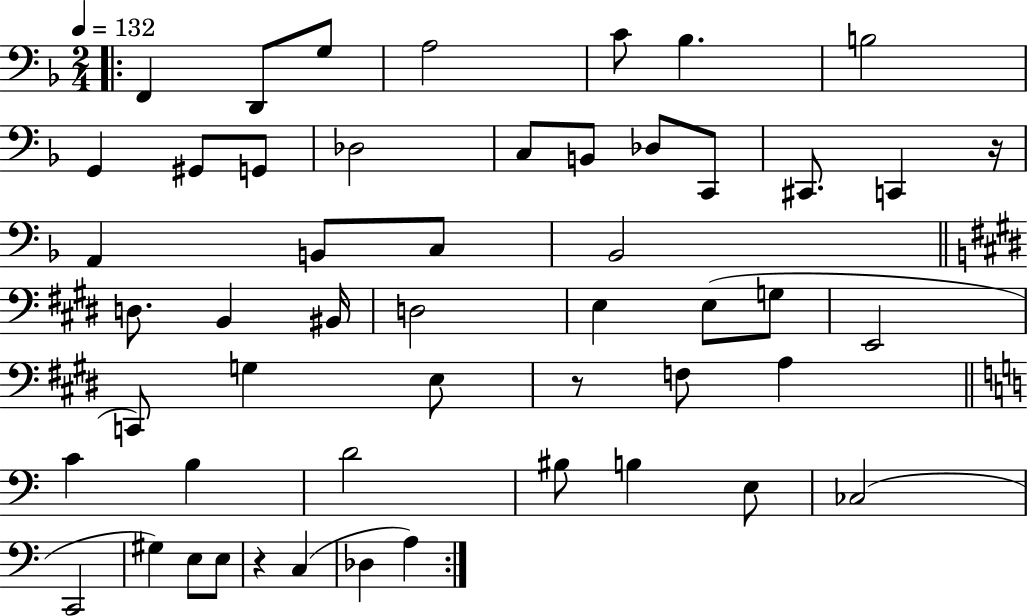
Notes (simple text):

F2/q D2/e G3/e A3/h C4/e Bb3/q. B3/h G2/q G#2/e G2/e Db3/h C3/e B2/e Db3/e C2/e C#2/e. C2/q R/s A2/q B2/e C3/e Bb2/h D3/e. B2/q B#2/s D3/h E3/q E3/e G3/e E2/h C2/e G3/q E3/e R/e F3/e A3/q C4/q B3/q D4/h B#3/e B3/q E3/e Cb3/h C2/h G#3/q E3/e E3/e R/q C3/q Db3/q A3/q